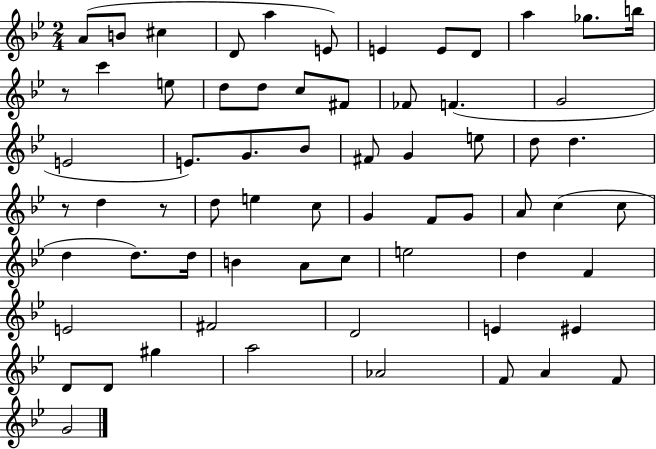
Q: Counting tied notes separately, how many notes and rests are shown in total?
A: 66